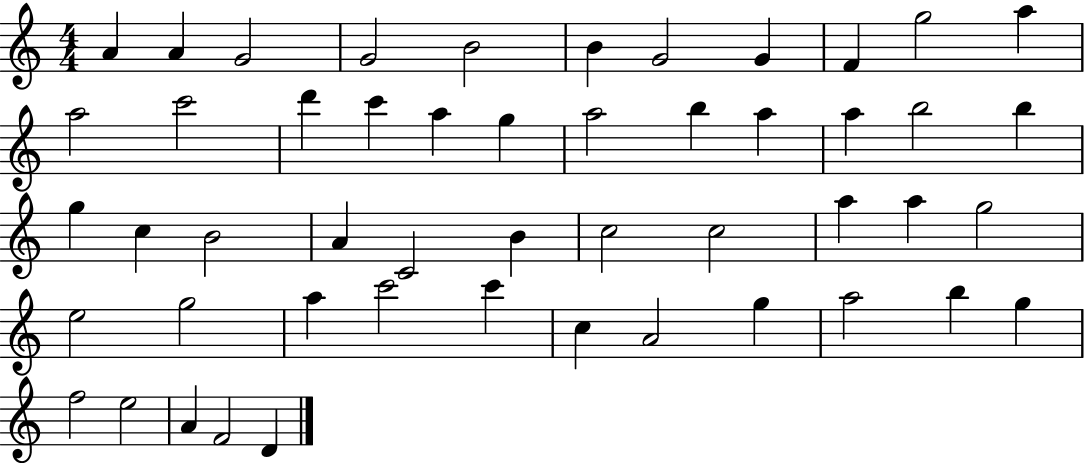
A4/q A4/q G4/h G4/h B4/h B4/q G4/h G4/q F4/q G5/h A5/q A5/h C6/h D6/q C6/q A5/q G5/q A5/h B5/q A5/q A5/q B5/h B5/q G5/q C5/q B4/h A4/q C4/h B4/q C5/h C5/h A5/q A5/q G5/h E5/h G5/h A5/q C6/h C6/q C5/q A4/h G5/q A5/h B5/q G5/q F5/h E5/h A4/q F4/h D4/q